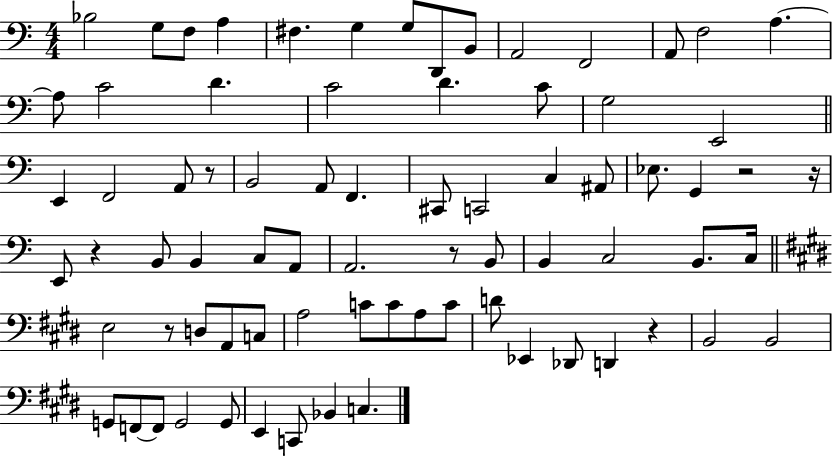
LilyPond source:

{
  \clef bass
  \numericTimeSignature
  \time 4/4
  \key c \major
  bes2 g8 f8 a4 | fis4. g4 g8 d,8 b,8 | a,2 f,2 | a,8 f2 a4.~ | \break a8 c'2 d'4. | c'2 d'4. c'8 | g2 e,2 | \bar "||" \break \key c \major e,4 f,2 a,8 r8 | b,2 a,8 f,4. | cis,8 c,2 c4 ais,8 | ees8. g,4 r2 r16 | \break e,8 r4 b,8 b,4 c8 a,8 | a,2. r8 b,8 | b,4 c2 b,8. c16 | \bar "||" \break \key e \major e2 r8 d8 a,8 c8 | a2 c'8 c'8 a8 c'8 | d'8 ees,4 des,8 d,4 r4 | b,2 b,2 | \break g,8 f,8~ f,8 g,2 g,8 | e,4 c,8 bes,4 c4. | \bar "|."
}